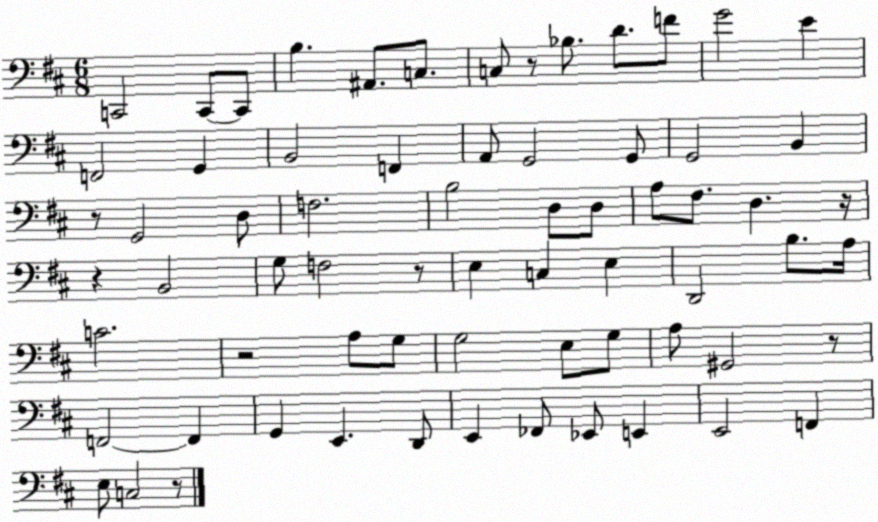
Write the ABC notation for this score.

X:1
T:
M:6/8
L:1/8
K:D clef=bass
=C,,4 =C,,- =C,, | B,3 ^A,,3/2 =C,3/2 | =C, z _B,3/2 D3/2 =F | G4 E2 |
=F,,4 G,,2 | B,,4 =F,,2 | A,, G,,4 G,, | G,,4 B,,2 |
z G,,4 D, | =F,6 | B,4 D, D, | A, F,3/2 D,3 z/2 |
z2 B,,4 | G, =F,4 z | E,2 =C,2 E,2 | D,,4 B,3/2 A,/2 |
=C6 | z4 A, G, | G,4 E, G, | A, ^G,,4 z |
=F,,4- =F,,2 | G,,2 E,,3 D,, | E,,2 _F,, _E,, =E,,2 | E,,4 =F,,2 |
E, =C,4 z |]